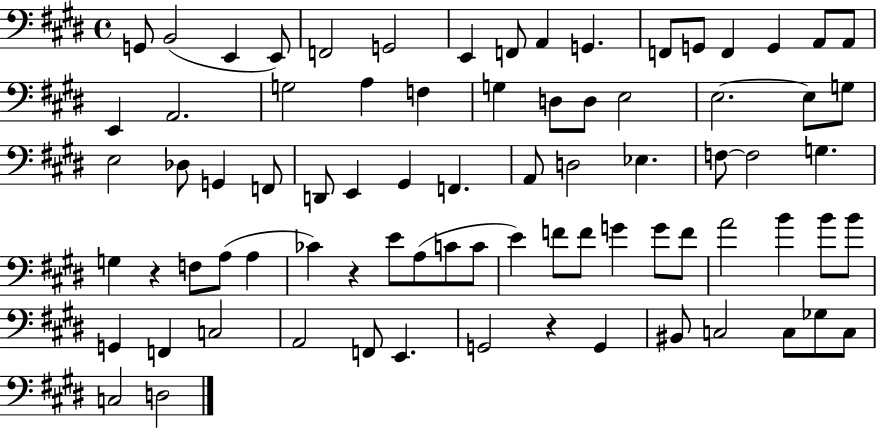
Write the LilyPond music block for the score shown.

{
  \clef bass
  \time 4/4
  \defaultTimeSignature
  \key e \major
  g,8 b,2( e,4 e,8) | f,2 g,2 | e,4 f,8 a,4 g,4. | f,8 g,8 f,4 g,4 a,8 a,8 | \break e,4 a,2. | g2 a4 f4 | g4 d8 d8 e2 | e2.~ e8 g8 | \break e2 des8 g,4 f,8 | d,8 e,4 gis,4 f,4. | a,8 d2 ees4. | f8~ f2 g4. | \break g4 r4 f8 a8( a4 | ces'4) r4 e'8 a8( c'8 c'8 | e'4) f'8 f'8 g'4 g'8 f'8 | a'2 b'4 b'8 b'8 | \break g,4 f,4 c2 | a,2 f,8 e,4. | g,2 r4 g,4 | bis,8 c2 c8 ges8 c8 | \break c2 d2 | \bar "|."
}